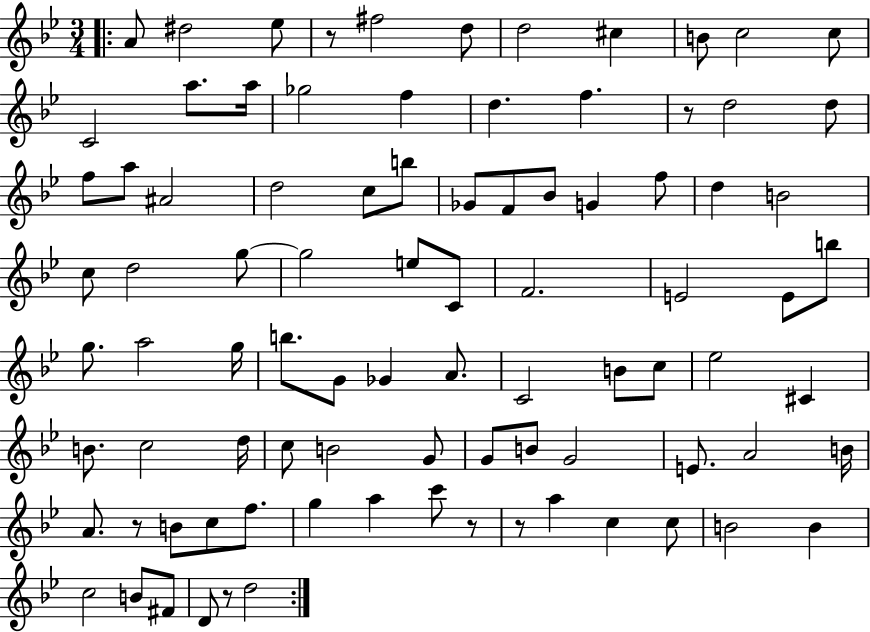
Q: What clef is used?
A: treble